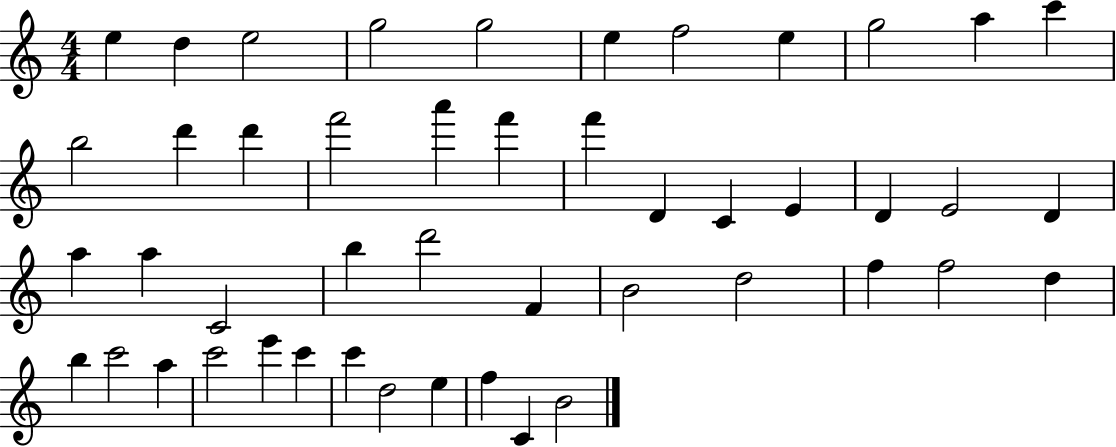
{
  \clef treble
  \numericTimeSignature
  \time 4/4
  \key c \major
  e''4 d''4 e''2 | g''2 g''2 | e''4 f''2 e''4 | g''2 a''4 c'''4 | \break b''2 d'''4 d'''4 | f'''2 a'''4 f'''4 | f'''4 d'4 c'4 e'4 | d'4 e'2 d'4 | \break a''4 a''4 c'2 | b''4 d'''2 f'4 | b'2 d''2 | f''4 f''2 d''4 | \break b''4 c'''2 a''4 | c'''2 e'''4 c'''4 | c'''4 d''2 e''4 | f''4 c'4 b'2 | \break \bar "|."
}